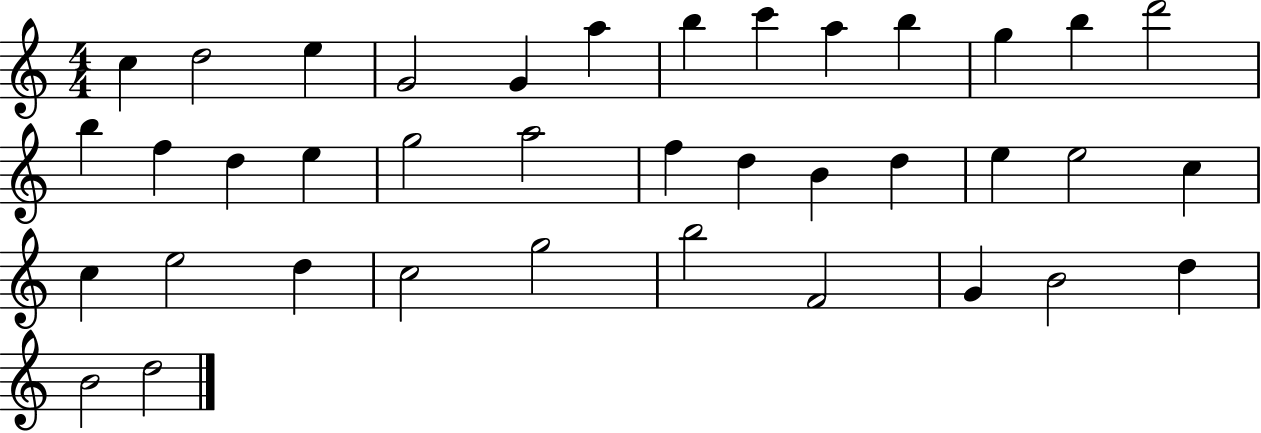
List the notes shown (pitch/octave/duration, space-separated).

C5/q D5/h E5/q G4/h G4/q A5/q B5/q C6/q A5/q B5/q G5/q B5/q D6/h B5/q F5/q D5/q E5/q G5/h A5/h F5/q D5/q B4/q D5/q E5/q E5/h C5/q C5/q E5/h D5/q C5/h G5/h B5/h F4/h G4/q B4/h D5/q B4/h D5/h